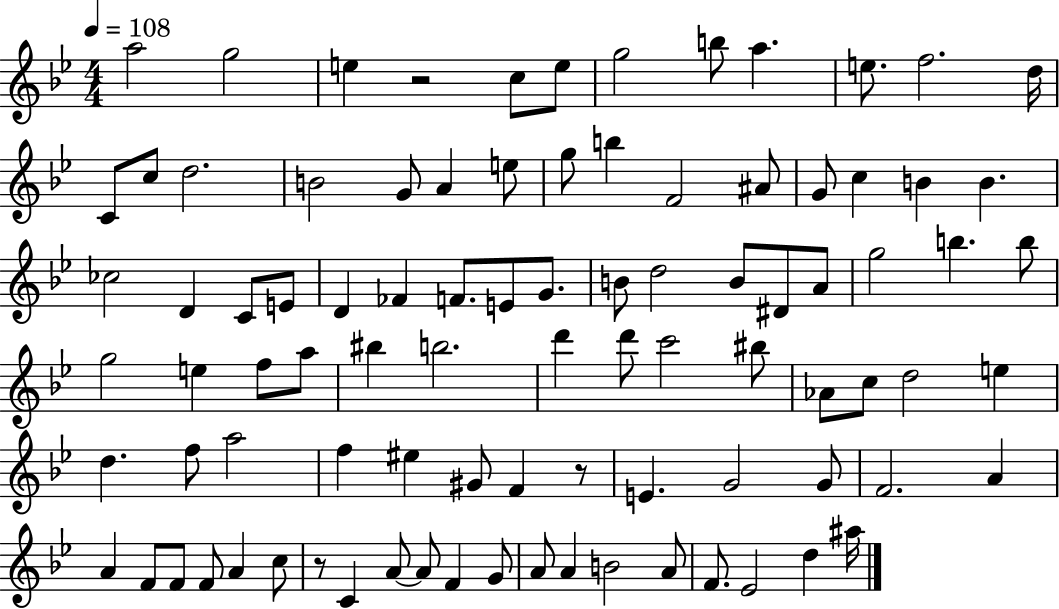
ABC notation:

X:1
T:
M:4/4
L:1/8
Q:1/4=108
K:Bb
a4 g4 | =e2 z4 c =e | g4 =b a3 | =e3/2 f6 d/2 |
C c d6 | =B4 G A2 =e | g =b2 F4 ^A | G c2 =B2 =B3 |
_c4 D2 =C =E | D2 _F2 =F3/2 =E G3/2 | =B d4 =B ^D A | g4 =b3 =b |
g4 =e2 f a | ^b2 =b6 | d'2 d' c'4 ^b | _A c d4 =e2 |
d3 f a4 | f2 ^e2 ^G F2 z | =E3 G4 G | F6 A2 |
A2 F F F A2 c | z C2 A- A F2 G | A A2 =B4 A | F3/2 E4 d2 ^a/2 |]